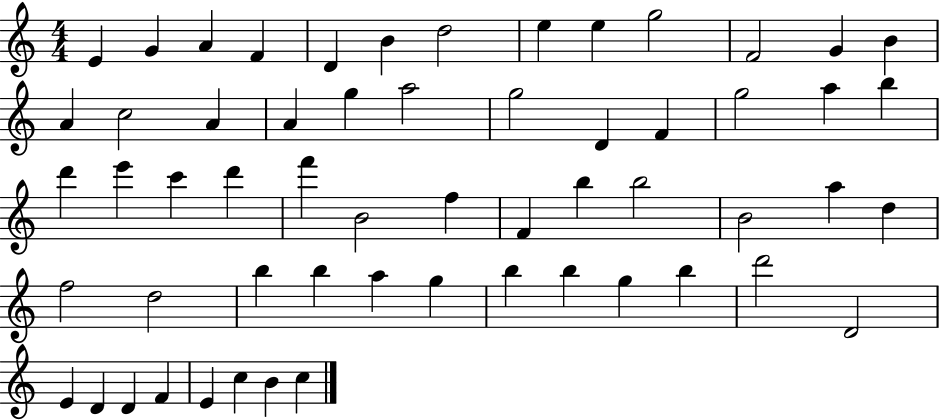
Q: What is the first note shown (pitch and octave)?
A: E4